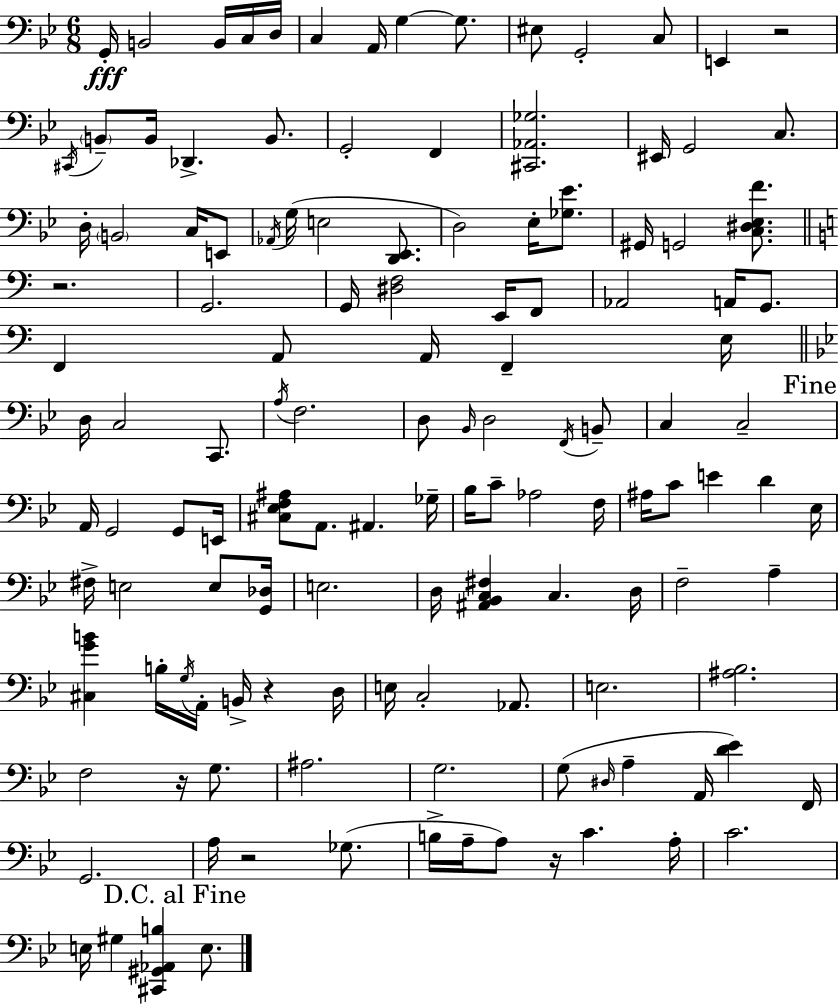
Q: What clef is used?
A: bass